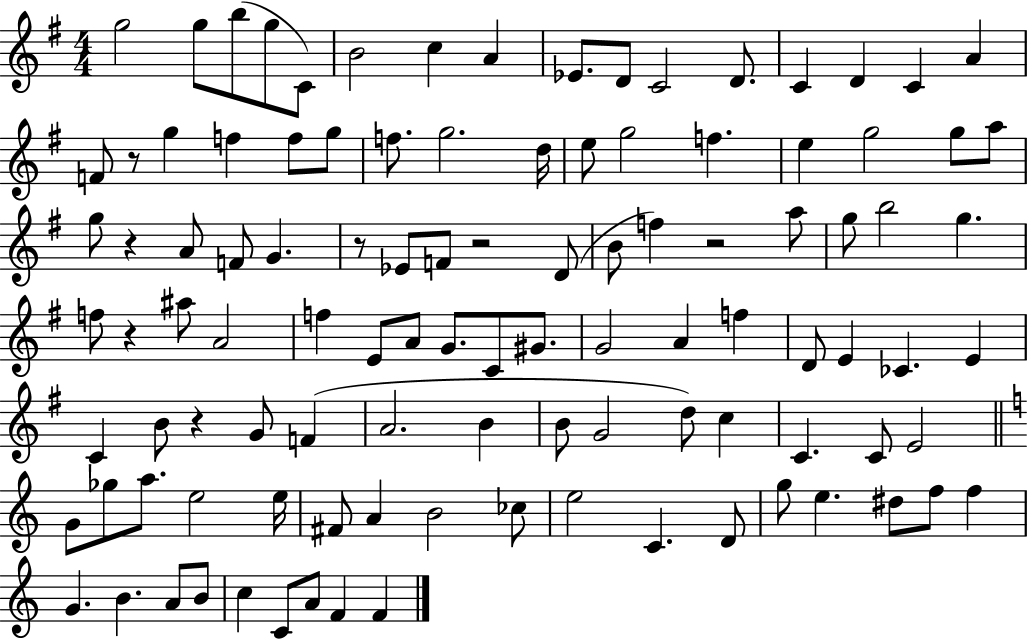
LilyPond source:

{
  \clef treble
  \numericTimeSignature
  \time 4/4
  \key g \major
  g''2 g''8 b''8( g''8 c'8) | b'2 c''4 a'4 | ees'8. d'8 c'2 d'8. | c'4 d'4 c'4 a'4 | \break f'8 r8 g''4 f''4 f''8 g''8 | f''8. g''2. d''16 | e''8 g''2 f''4. | e''4 g''2 g''8 a''8 | \break g''8 r4 a'8 f'8 g'4. | r8 ees'8 f'8 r2 d'8( | b'8 f''4) r2 a''8 | g''8 b''2 g''4. | \break f''8 r4 ais''8 a'2 | f''4 e'8 a'8 g'8. c'8 gis'8. | g'2 a'4 f''4 | d'8 e'4 ces'4. e'4 | \break c'4 b'8 r4 g'8 f'4( | a'2. b'4 | b'8 g'2 d''8) c''4 | c'4. c'8 e'2 | \break \bar "||" \break \key c \major g'8 ges''8 a''8. e''2 e''16 | fis'8 a'4 b'2 ces''8 | e''2 c'4. d'8 | g''8 e''4. dis''8 f''8 f''4 | \break g'4. b'4. a'8 b'8 | c''4 c'8 a'8 f'4 f'4 | \bar "|."
}